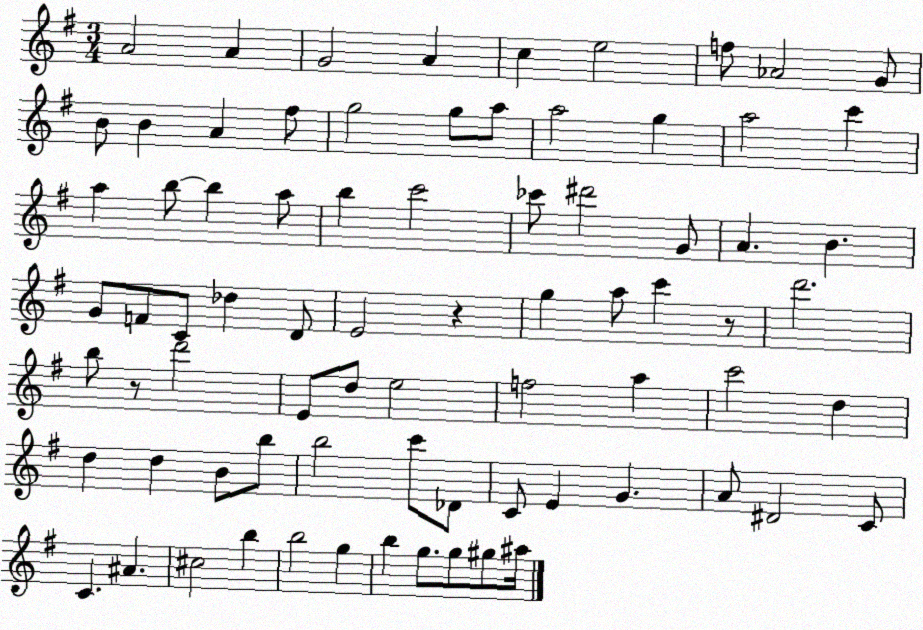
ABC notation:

X:1
T:
M:3/4
L:1/8
K:G
A4 A2 | G4 A2 | c2 e4 | =f _A4 G |
B B2 A2 f | g4 g a | a4 g2 | a4 c'2 |
a2 b- b2 a | b2 c'4 | _c' ^d'4 G | A3 B3 |
G =F C _d2 =D | E4 z2 | g2 a c'2 z | d'6 |
b z d'4 | E d e4 | =f4 a2 | c'4 d2 |
d2 d2 B b | b4 c' _D | C E2 G3 | A ^D4 C |
C3 ^A3 | ^c4 b2 | b4 g2 | b2 g3/2 g ^g ^a/2 |]